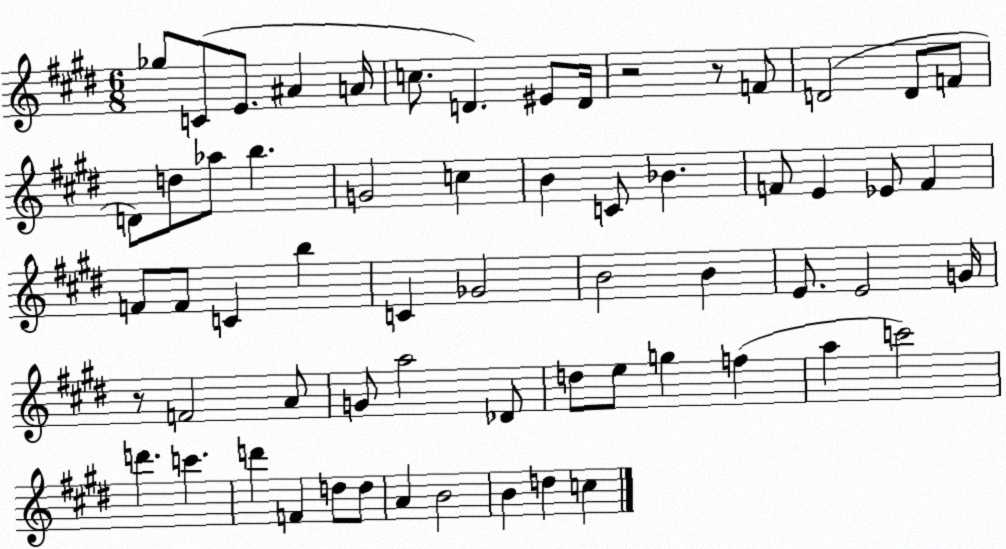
X:1
T:
M:6/8
L:1/8
K:E
_g (=C E3/2 ^A2 =A/2 | =c3/2 =D3) ^E =D/2 | z4 z =F | (=D4 =D =F |
=D) =d _a b3 | =G4 =c2 | B2 =C _B3 | =F E2 _E =F2 |
=F =F =C2 b2 | =C2 _G4 | B4 B2 | E3/2 E4 =G/2 |
z =F4 A | =G a4 _D | =d e =g2 (=f2 | a2 =c'4) |
=d'3 =c'3 | =d'2 =F2 =d =d | A2 B4 | B2 =d2 =c2 |]